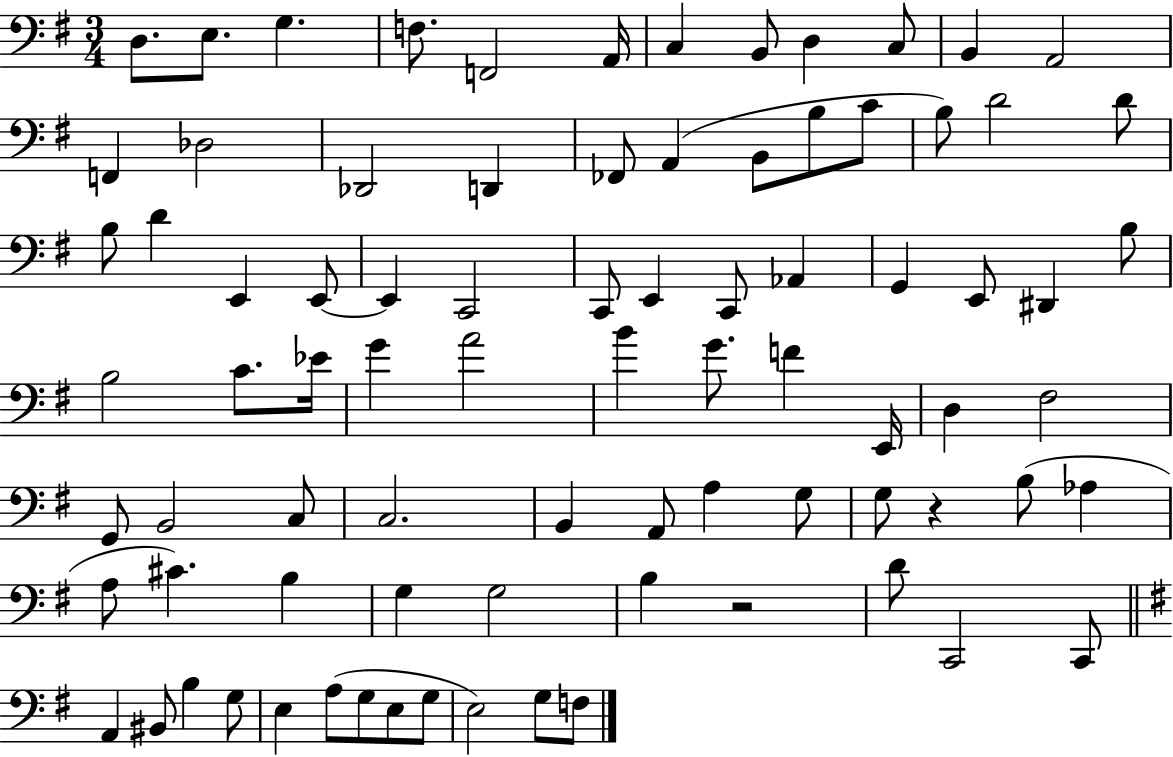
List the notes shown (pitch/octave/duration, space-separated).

D3/e. E3/e. G3/q. F3/e. F2/h A2/s C3/q B2/e D3/q C3/e B2/q A2/h F2/q Db3/h Db2/h D2/q Fb2/e A2/q B2/e B3/e C4/e B3/e D4/h D4/e B3/e D4/q E2/q E2/e E2/q C2/h C2/e E2/q C2/e Ab2/q G2/q E2/e D#2/q B3/e B3/h C4/e. Eb4/s G4/q A4/h B4/q G4/e. F4/q E2/s D3/q F#3/h G2/e B2/h C3/e C3/h. B2/q A2/e A3/q G3/e G3/e R/q B3/e Ab3/q A3/e C#4/q. B3/q G3/q G3/h B3/q R/h D4/e C2/h C2/e A2/q B#2/e B3/q G3/e E3/q A3/e G3/e E3/e G3/e E3/h G3/e F3/e